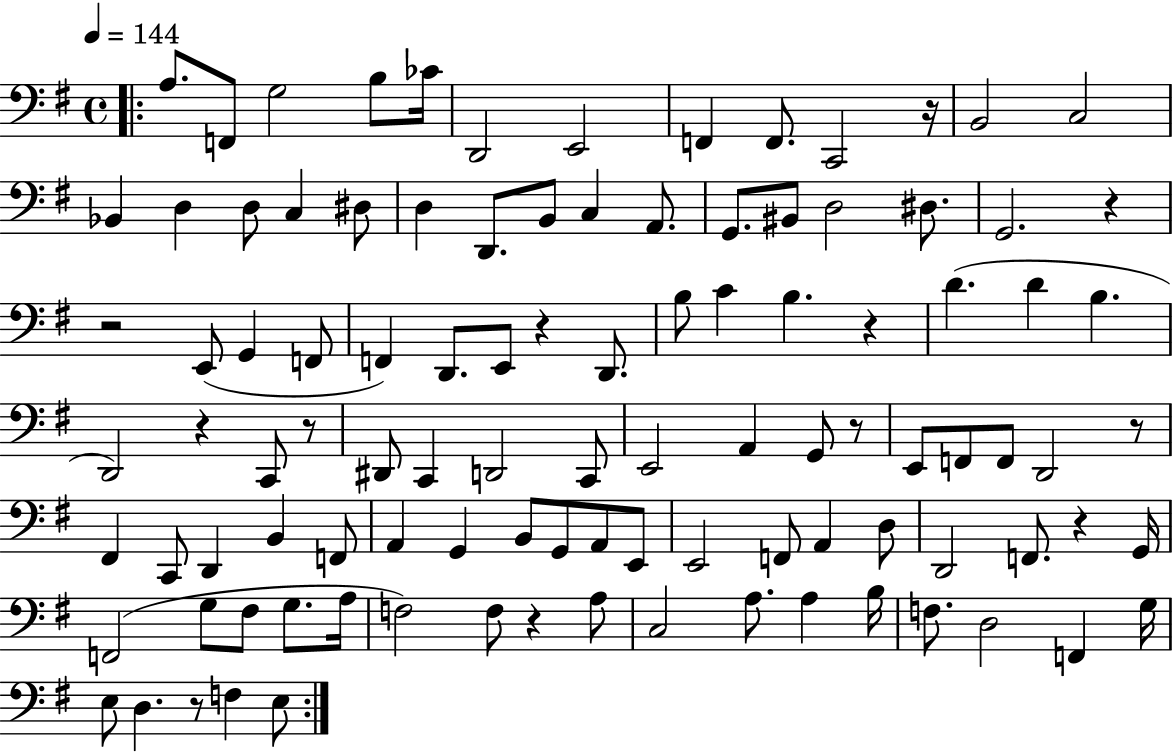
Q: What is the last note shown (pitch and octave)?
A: E3